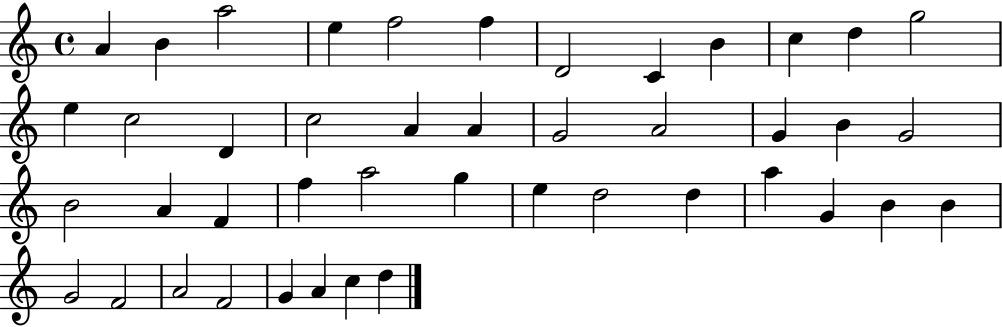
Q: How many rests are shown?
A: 0